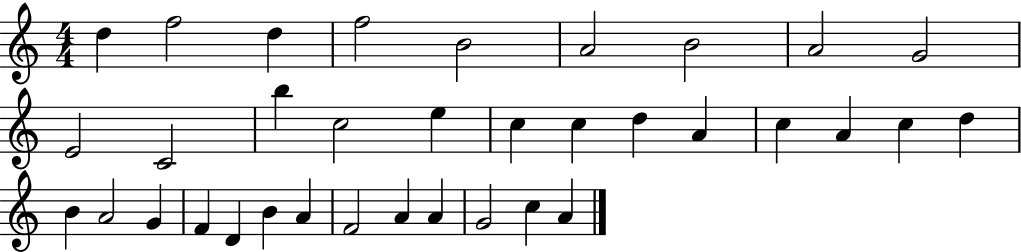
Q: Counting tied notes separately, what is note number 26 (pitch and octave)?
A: F4